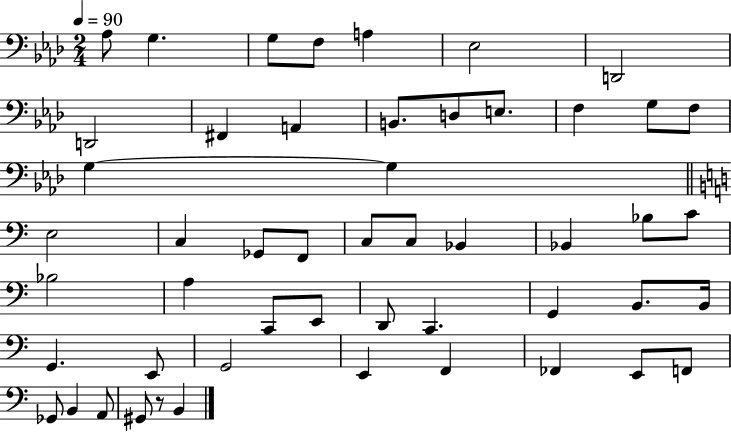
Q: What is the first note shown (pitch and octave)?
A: Ab3